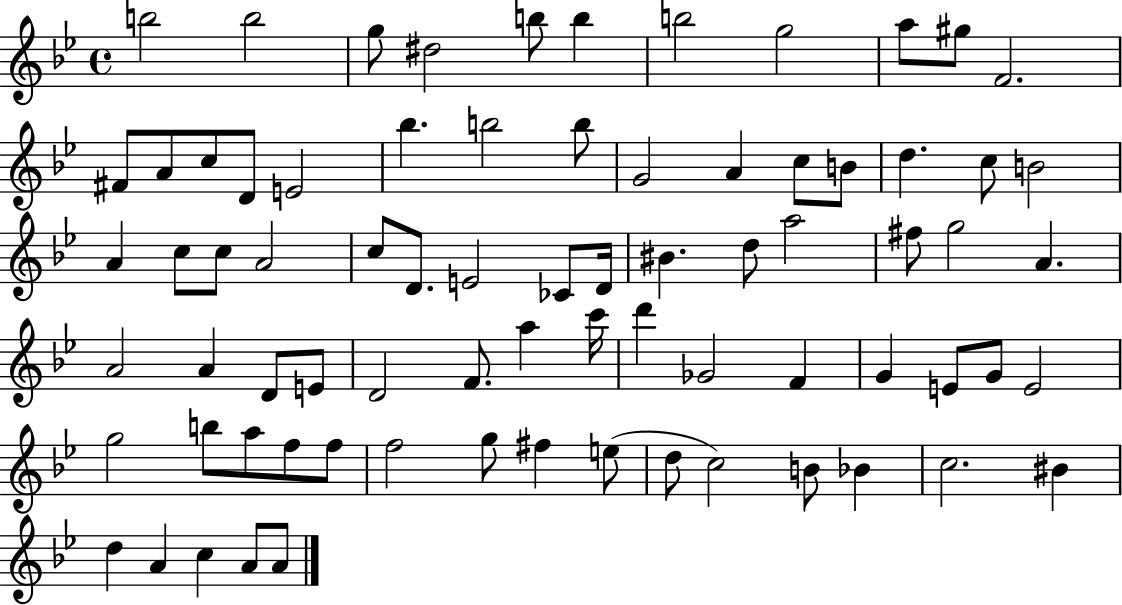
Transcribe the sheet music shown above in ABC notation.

X:1
T:
M:C
L:1/8
K:Bb
=b4 =b4 | g ^d4 =b =b2 | =b4 g4 | a ^g F6 |
^F A c D =E4 | b3 =b4 =b | G4 A2 c =B | d3 c =B4 |
A2 c c A4 | c D3/2 =E4 _C D/2 | ^B3 d a4 | ^f g4 A3 |
A4 A2 D =E | D4 F3/2 a2 c'/2 | d'2 _G4 F2 | G2 =E G =E4 |
g4 =b a f f | f4 g ^f2 (=e | d c4) =B _B2 | c6 ^B2 |
d2 A2 c2 A A |]